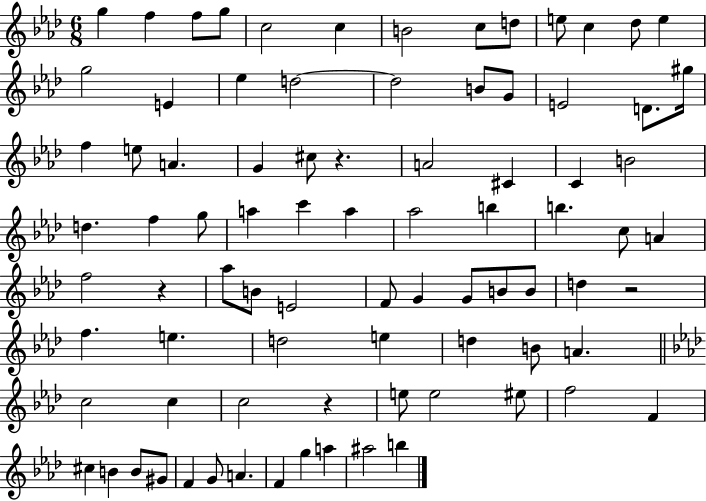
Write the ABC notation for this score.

X:1
T:
M:6/8
L:1/8
K:Ab
g2 f2 f g | c4 c2 | =B4 c =d | =e c2 d =e2 |
g4 =E2 | e2 =d4- | =d4 =B G | =E4 =D3/2 ^g/2 |
f2 =e =A3 | G2 ^c z3 | =A4 ^C2 | C2 =B4 |
=d3 f2 g | =a2 c'2 =a2 | a4 =b2 | =b3 c =A2 |
f4 z2 | a =B =E4 | F G2 G =B =B | =d2 z4 |
f3 =e3 | =d4 =e2 | =d2 =B =A3 ||
K:Fm
c4 c2 | c4 z2 | =e =e4 ^e | f4 F2 |
^c2 =B2 =B ^G | F2 G =A3 | F2 g2 =a2 | ^a4 =b2 |]